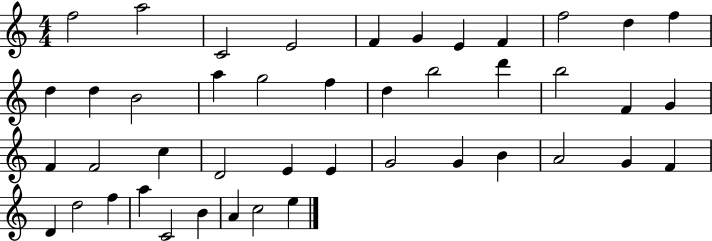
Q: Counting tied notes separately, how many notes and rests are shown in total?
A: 44